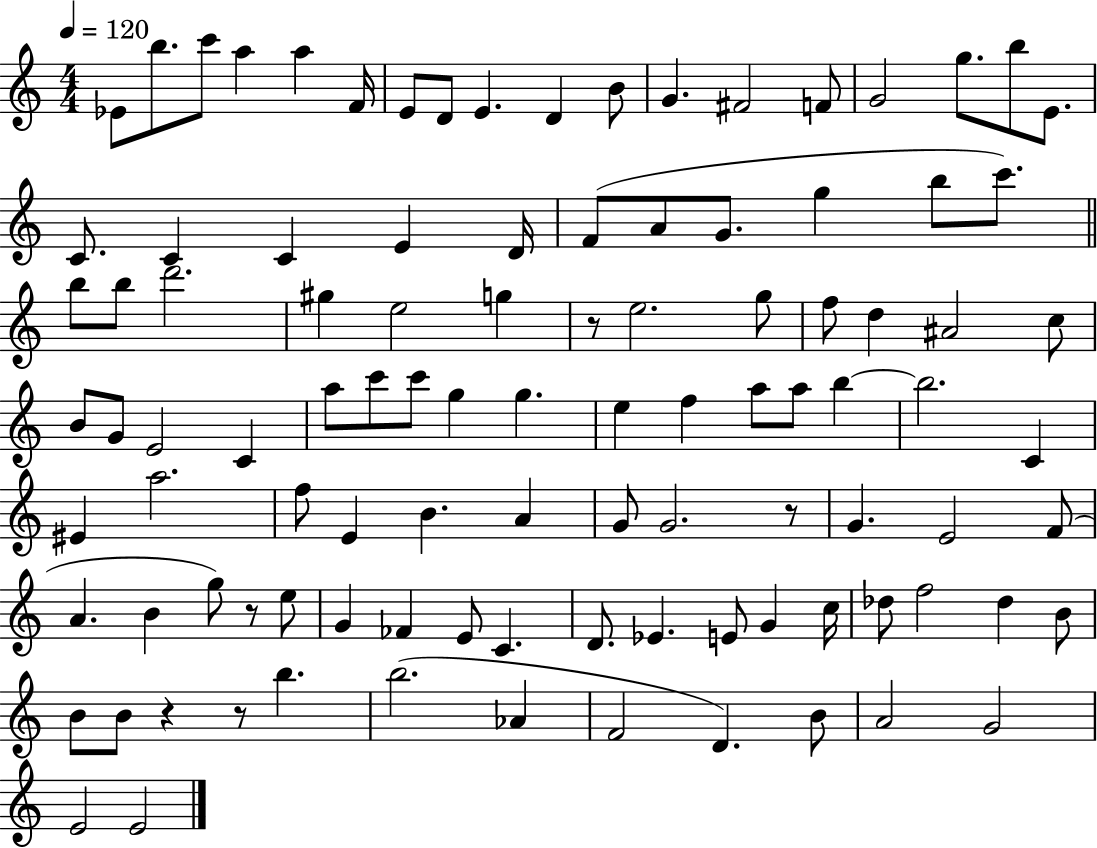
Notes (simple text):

Eb4/e B5/e. C6/e A5/q A5/q F4/s E4/e D4/e E4/q. D4/q B4/e G4/q. F#4/h F4/e G4/h G5/e. B5/e E4/e. C4/e. C4/q C4/q E4/q D4/s F4/e A4/e G4/e. G5/q B5/e C6/e. B5/e B5/e D6/h. G#5/q E5/h G5/q R/e E5/h. G5/e F5/e D5/q A#4/h C5/e B4/e G4/e E4/h C4/q A5/e C6/e C6/e G5/q G5/q. E5/q F5/q A5/e A5/e B5/q B5/h. C4/q E#4/q A5/h. F5/e E4/q B4/q. A4/q G4/e G4/h. R/e G4/q. E4/h F4/e A4/q. B4/q G5/e R/e E5/e G4/q Fb4/q E4/e C4/q. D4/e. Eb4/q. E4/e G4/q C5/s Db5/e F5/h Db5/q B4/e B4/e B4/e R/q R/e B5/q. B5/h. Ab4/q F4/h D4/q. B4/e A4/h G4/h E4/h E4/h